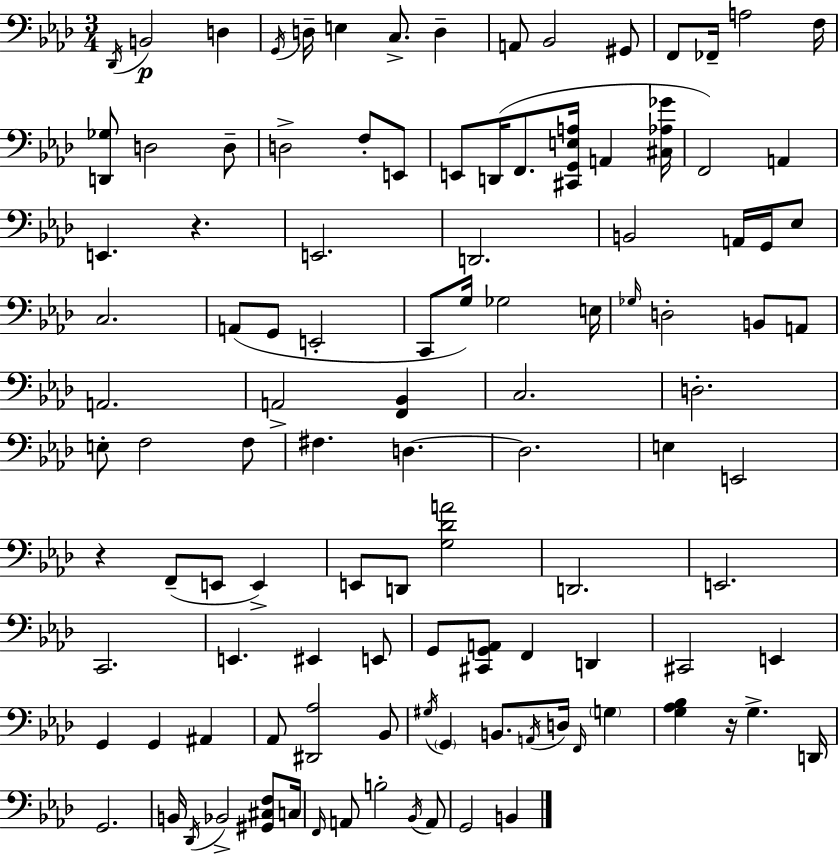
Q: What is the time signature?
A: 3/4